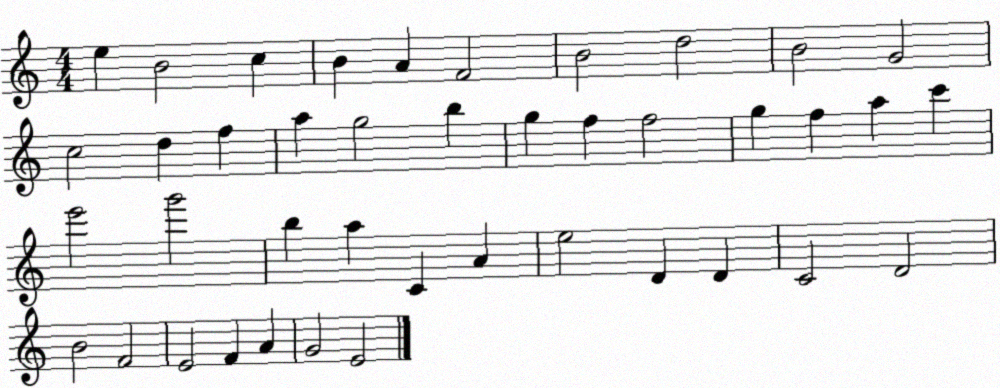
X:1
T:
M:4/4
L:1/8
K:C
e2 B4 c2 | B2 A2 F4 | B4 d4 | B4 G4 |
c4 d2 f2 | a2 g4 b2 | g2 f2 f4 | g2 f2 a2 c'2 |
e'4 g'4 | b2 a2 C2 A2 | e4 D2 D2 | C4 D4 |
B4 F4 | E4 F2 A2 | G4 E4 |]